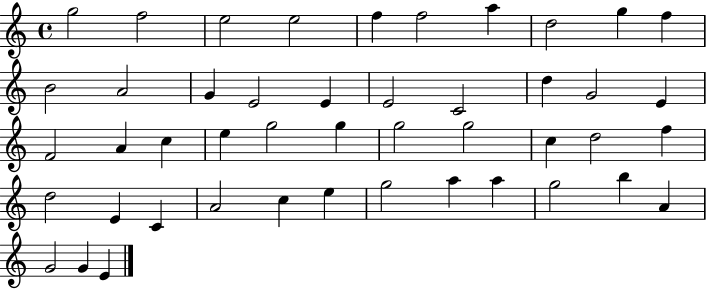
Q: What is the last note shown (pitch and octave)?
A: E4